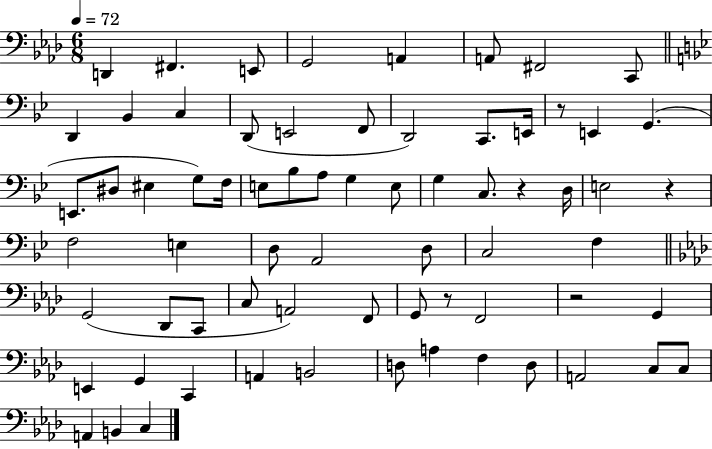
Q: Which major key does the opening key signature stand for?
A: Ab major